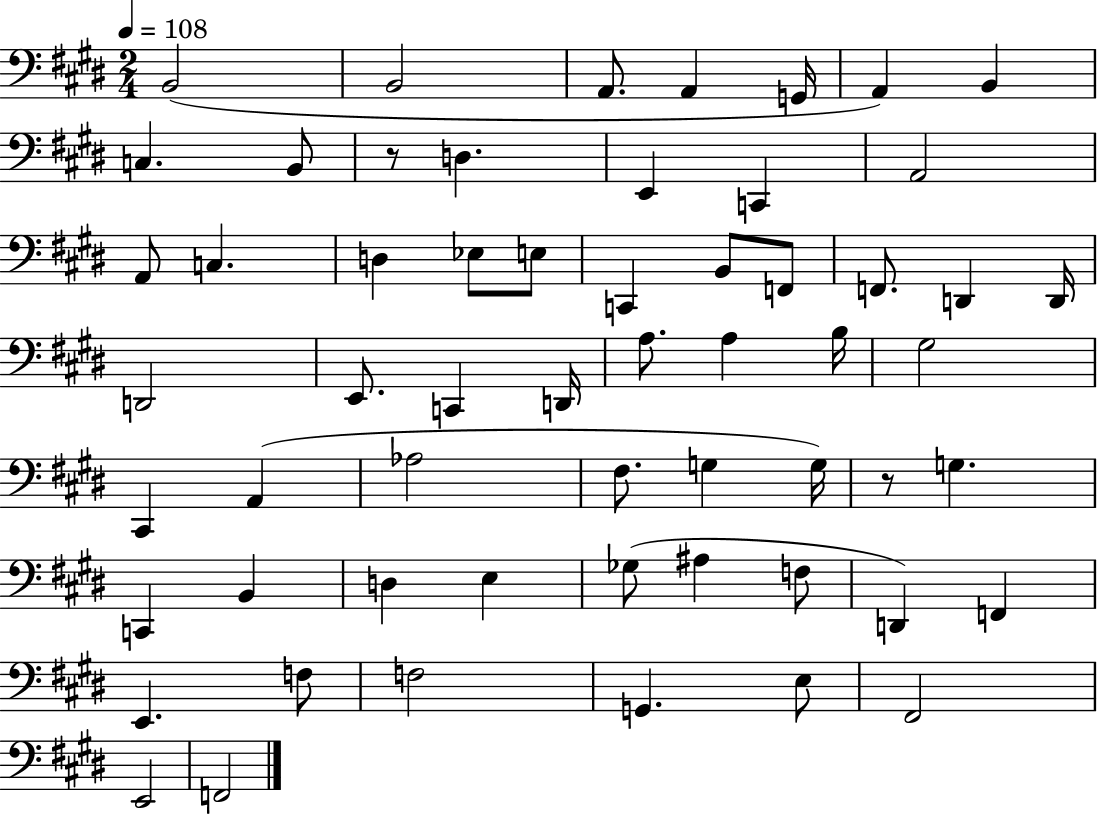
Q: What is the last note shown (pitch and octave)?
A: F2